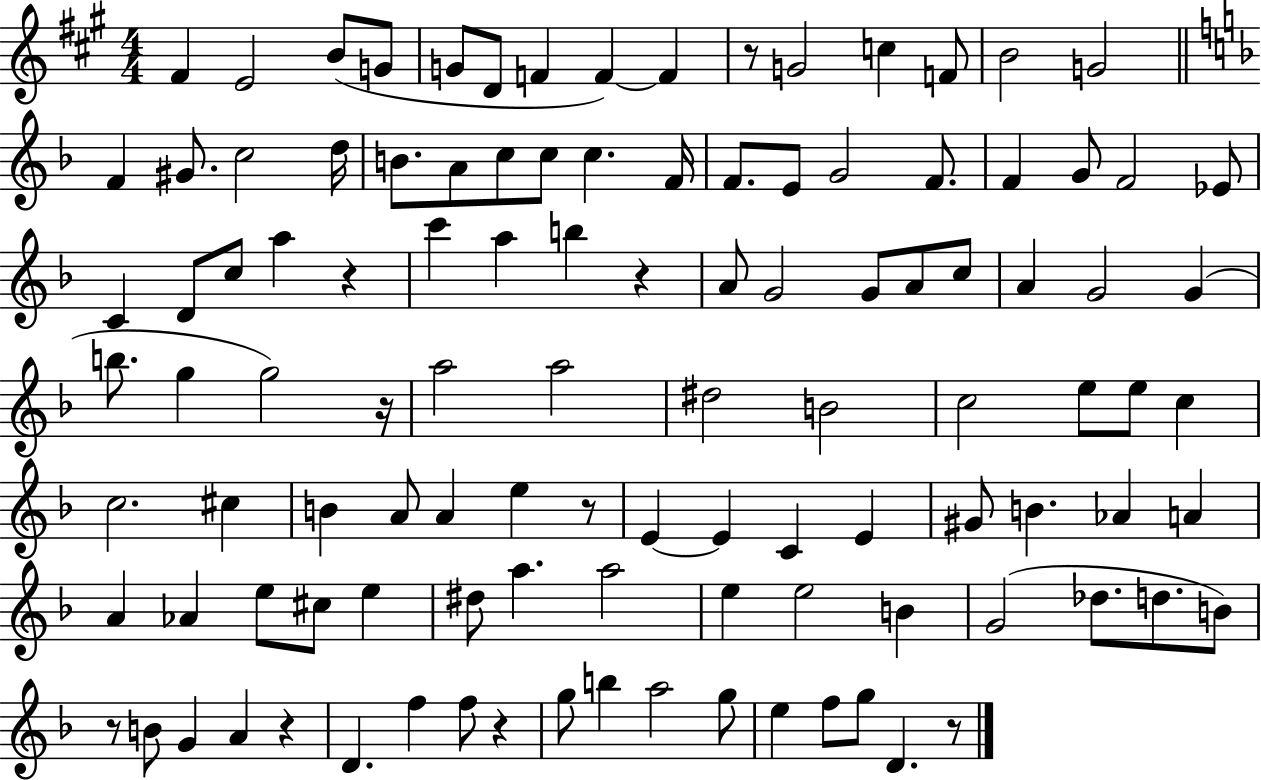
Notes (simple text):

F#4/q E4/h B4/e G4/e G4/e D4/e F4/q F4/q F4/q R/e G4/h C5/q F4/e B4/h G4/h F4/q G#4/e. C5/h D5/s B4/e. A4/e C5/e C5/e C5/q. F4/s F4/e. E4/e G4/h F4/e. F4/q G4/e F4/h Eb4/e C4/q D4/e C5/e A5/q R/q C6/q A5/q B5/q R/q A4/e G4/h G4/e A4/e C5/e A4/q G4/h G4/q B5/e. G5/q G5/h R/s A5/h A5/h D#5/h B4/h C5/h E5/e E5/e C5/q C5/h. C#5/q B4/q A4/e A4/q E5/q R/e E4/q E4/q C4/q E4/q G#4/e B4/q. Ab4/q A4/q A4/q Ab4/q E5/e C#5/e E5/q D#5/e A5/q. A5/h E5/q E5/h B4/q G4/h Db5/e. D5/e. B4/e R/e B4/e G4/q A4/q R/q D4/q. F5/q F5/e R/q G5/e B5/q A5/h G5/e E5/q F5/e G5/e D4/q. R/e